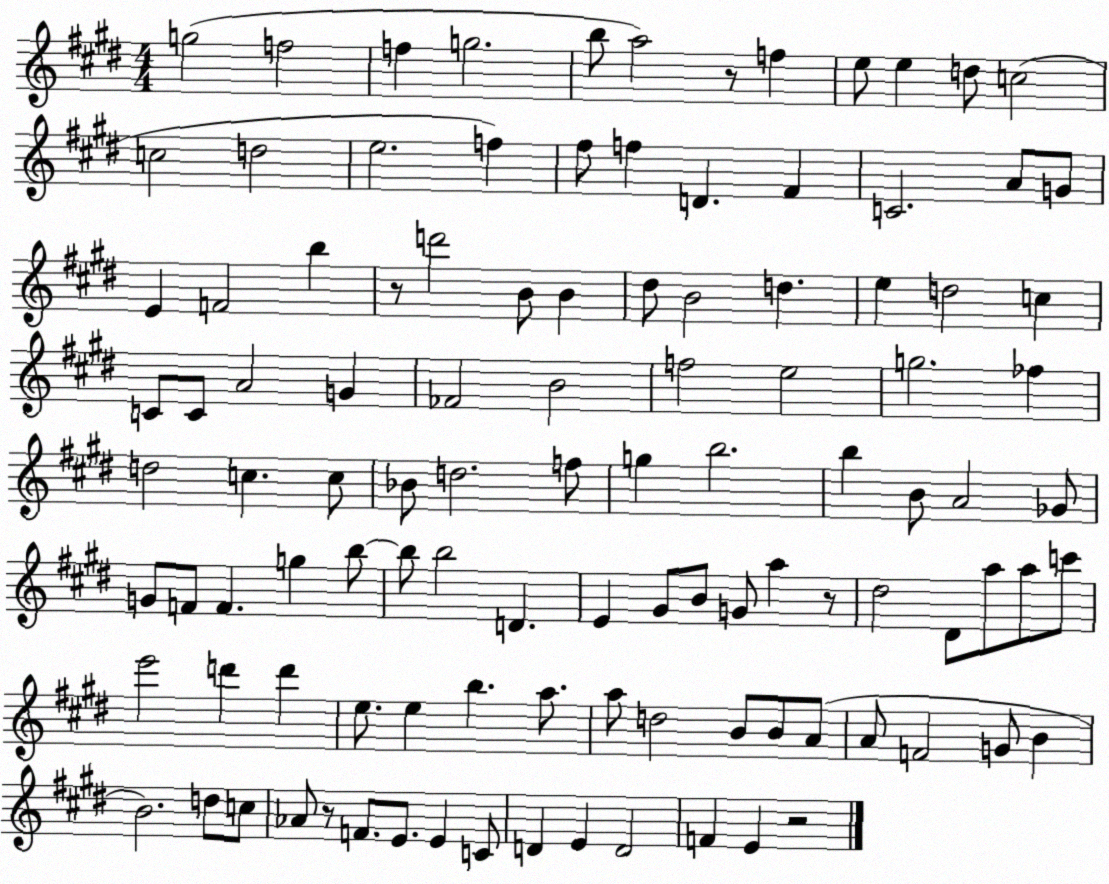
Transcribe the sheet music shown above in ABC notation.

X:1
T:
M:4/4
L:1/8
K:E
(=g4 =f4 | =f2 =g6 | b a4) z =f2 | e e2 =d (=c4 |
=c4 =d4 | e6 =f2) | f =f2 =D3 ^F2 | =C6 A =G |
E2 =F4 b2 | z =d'4 B B2 | d B4 =d3 | e2 =d4 =c2 |
=C =C A4 =G2 | _F4 B4 | =f4 e4 | =g6 _f2 |
=d4 =c3 =c | _B =d6 =f | =g2 b6 | b2 B A4 _G |
=G =F =F3 =g2 b- | b b4 =D3 | E2 G B =G a2 z | d4 D a a =c' |
e'4 =d'2 =d'2 | e3/2 e2 b3 a3/2 | a =d4 B B (A | A =F4 =G B2 |
B6) =d =c | _A z =F3/2 E3/2 E2 =C | =D2 E2 =D4 | =F2 E2 z4 |]